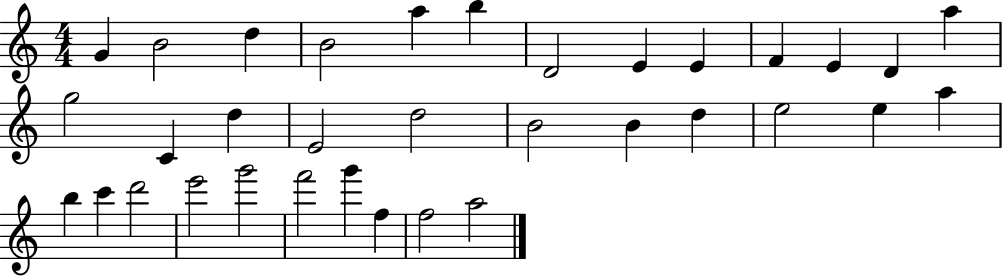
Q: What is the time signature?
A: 4/4